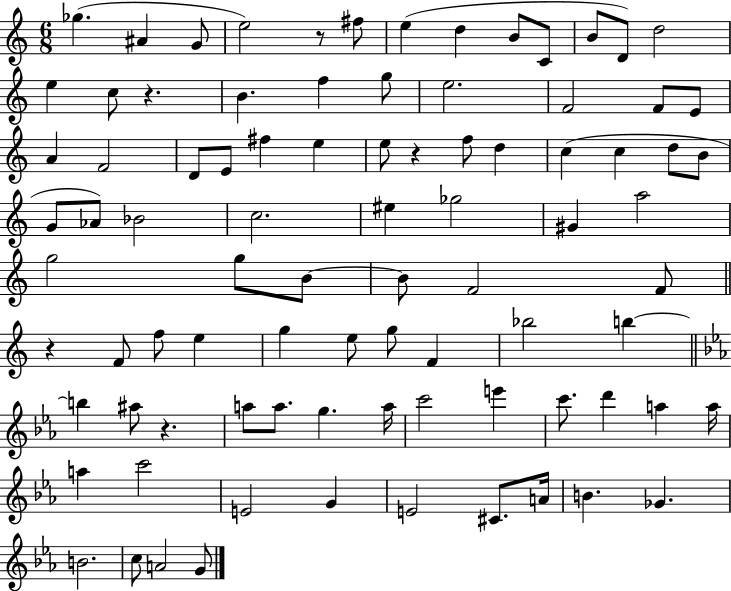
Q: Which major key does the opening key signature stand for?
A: C major